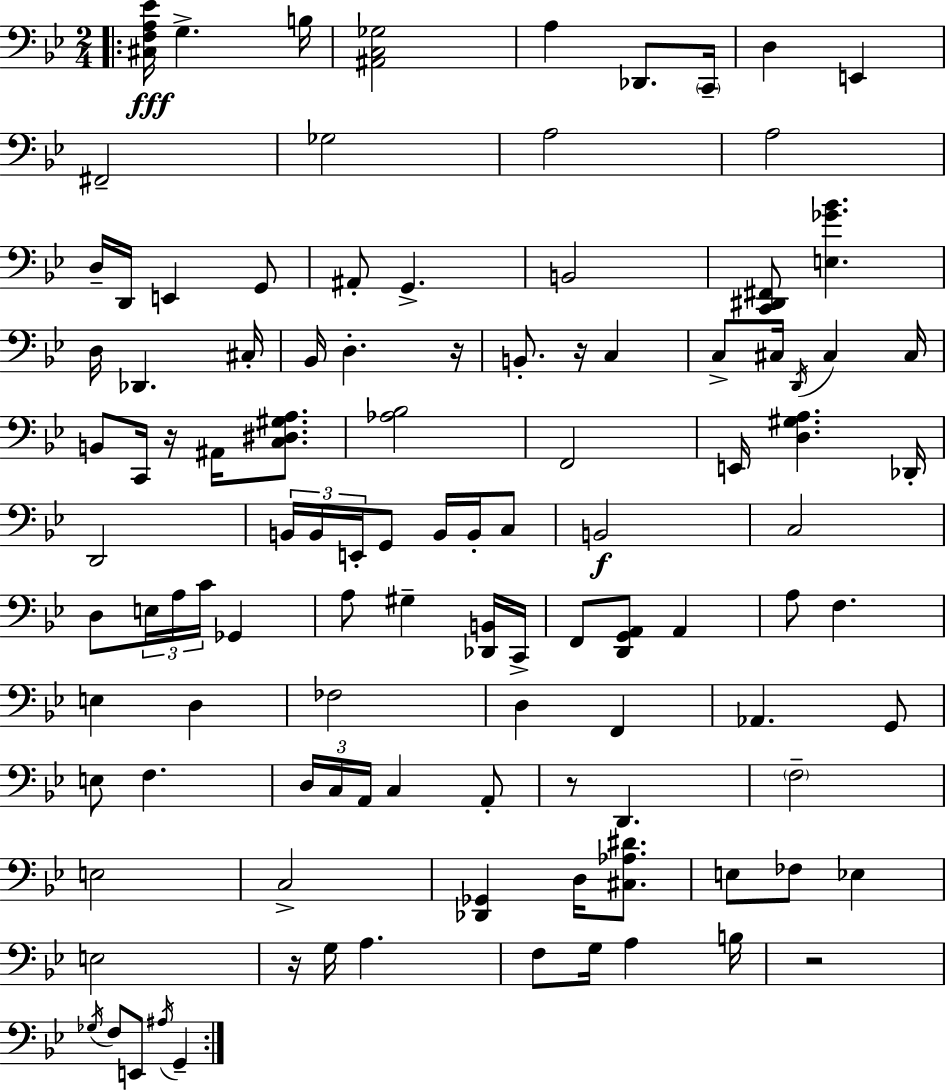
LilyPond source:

{
  \clef bass
  \numericTimeSignature
  \time 2/4
  \key g \minor
  \repeat volta 2 { \bar ".|:" <cis f a ees'>16\fff g4.-> b16 | <ais, c ges>2 | a4 des,8. \parenthesize c,16-- | d4 e,4 | \break fis,2-- | ges2 | a2 | a2 | \break d16-- d,16 e,4 g,8 | ais,8-. g,4.-> | b,2 | <c, dis, fis,>8 <e ges' bes'>4. | \break d16 des,4. cis16-. | bes,16 d4.-. r16 | b,8.-. r16 c4 | c8-> cis16 \acciaccatura { d,16 } cis4 cis16 | \break b,8 c,16 r16 ais,16 <c dis gis a>8. | <aes bes>2 | f,2 | e,16 <d gis a>4. des,16-. | \break d,2 | \tuplet 3/2 { b,16 b,16 e,16-. } g,8 b,16 b,16-. c8 | b,2\f | c2 | \break d8 \tuplet 3/2 { e16 a16 c'16 } ges,4 | a8 gis4-- <des, b,>16 c,16-> | f,8 <d, g, a,>8 a,4 | a8 f4. | \break e4 d4 | fes2 | d4 f,4 | aes,4. g,8 | \break e8 f4. | \tuplet 3/2 { d16 c16 a,16 } c4 a,8-. | r8 d,4. | \parenthesize f2-- | \break e2 | c2-> | <des, ges,>4 d16 <cis aes dis'>8. | e8 fes8 ees4 | \break e2 | r16 g16 a4. | f8 g16 a4 b16 | r2 | \break \acciaccatura { ges16 } f8 e,8 \acciaccatura { ais16 } g,4-- | }
}